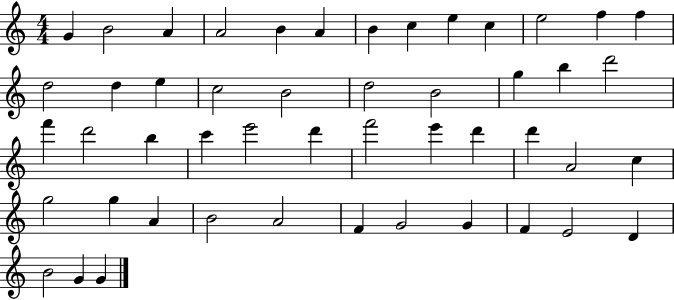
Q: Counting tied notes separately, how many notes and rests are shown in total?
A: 49